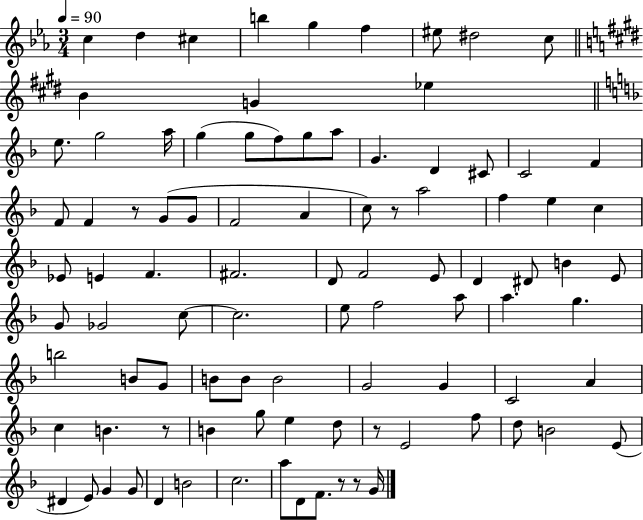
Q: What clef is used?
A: treble